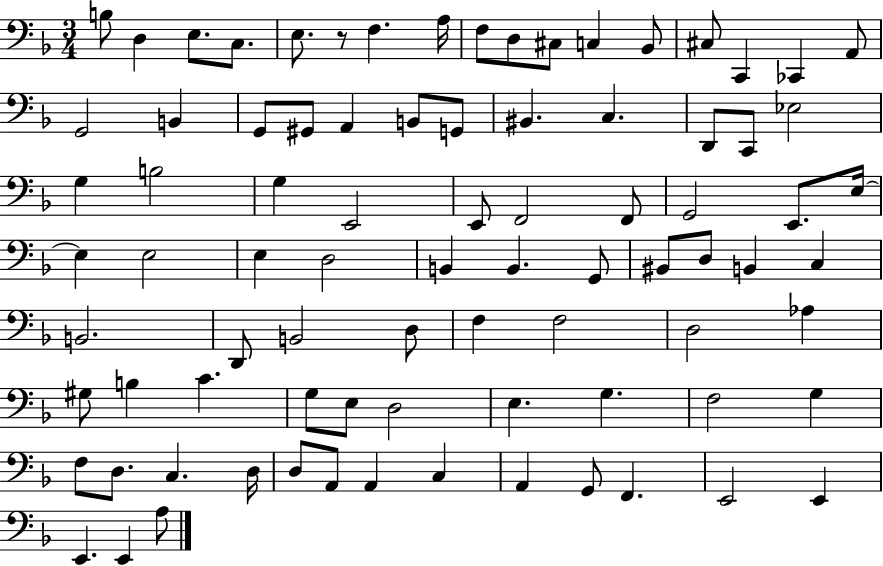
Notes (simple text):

B3/e D3/q E3/e. C3/e. E3/e. R/e F3/q. A3/s F3/e D3/e C#3/e C3/q Bb2/e C#3/e C2/q Cb2/q A2/e G2/h B2/q G2/e G#2/e A2/q B2/e G2/e B#2/q. C3/q. D2/e C2/e Eb3/h G3/q B3/h G3/q E2/h E2/e F2/h F2/e G2/h E2/e. E3/s E3/q E3/h E3/q D3/h B2/q B2/q. G2/e B#2/e D3/e B2/q C3/q B2/h. D2/e B2/h D3/e F3/q F3/h D3/h Ab3/q G#3/e B3/q C4/q. G3/e E3/e D3/h E3/q. G3/q. F3/h G3/q F3/e D3/e. C3/q. D3/s D3/e A2/e A2/q C3/q A2/q G2/e F2/q. E2/h E2/q E2/q. E2/q A3/e